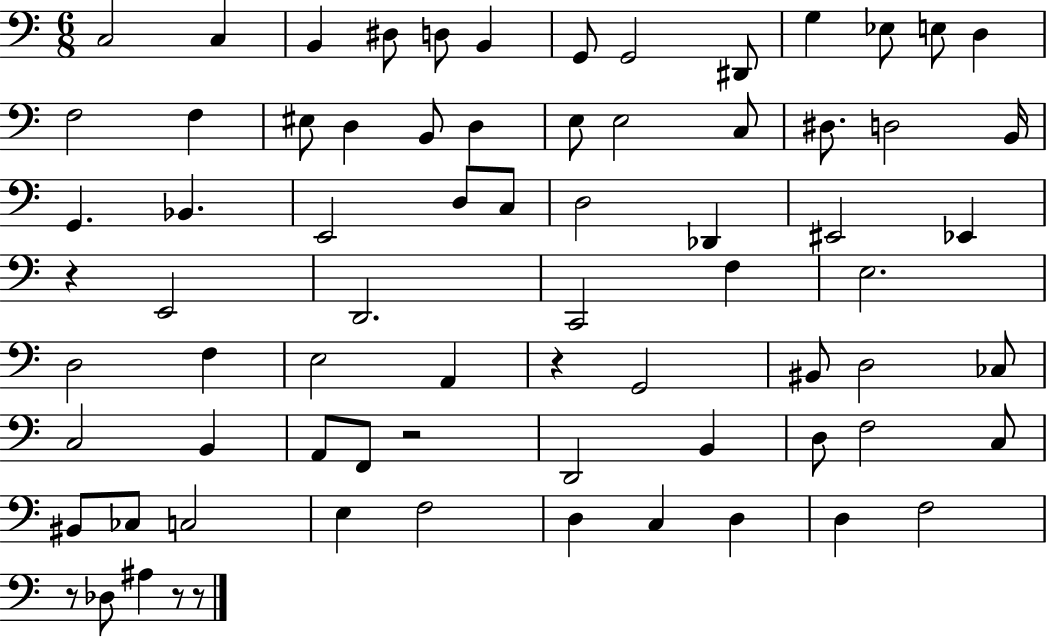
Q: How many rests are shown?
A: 6